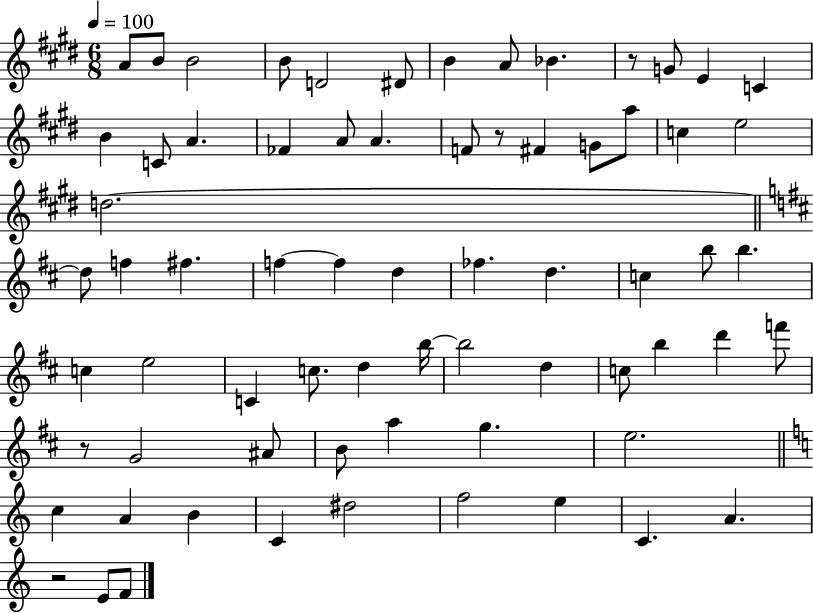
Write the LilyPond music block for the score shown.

{
  \clef treble
  \numericTimeSignature
  \time 6/8
  \key e \major
  \tempo 4 = 100
  a'8 b'8 b'2 | b'8 d'2 dis'8 | b'4 a'8 bes'4. | r8 g'8 e'4 c'4 | \break b'4 c'8 a'4. | fes'4 a'8 a'4. | f'8 r8 fis'4 g'8 a''8 | c''4 e''2 | \break d''2.~ | \bar "||" \break \key b \minor d''8 f''4 fis''4. | f''4~ f''4 d''4 | fes''4. d''4. | c''4 b''8 b''4. | \break c''4 e''2 | c'4 c''8. d''4 b''16~ | b''2 d''4 | c''8 b''4 d'''4 f'''8 | \break r8 g'2 ais'8 | b'8 a''4 g''4. | e''2. | \bar "||" \break \key c \major c''4 a'4 b'4 | c'4 dis''2 | f''2 e''4 | c'4. a'4. | \break r2 e'8 f'8 | \bar "|."
}